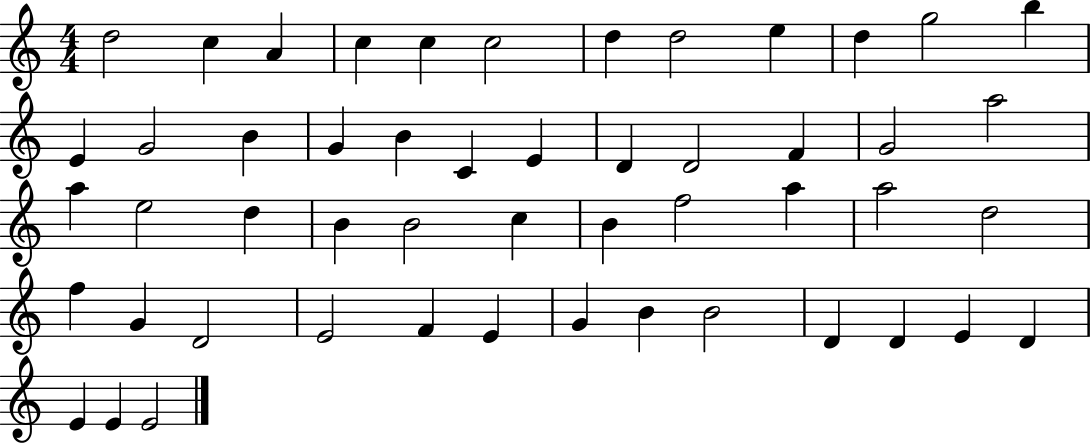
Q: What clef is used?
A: treble